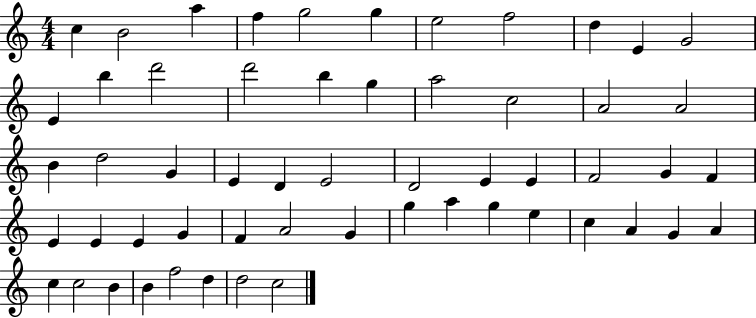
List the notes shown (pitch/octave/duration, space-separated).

C5/q B4/h A5/q F5/q G5/h G5/q E5/h F5/h D5/q E4/q G4/h E4/q B5/q D6/h D6/h B5/q G5/q A5/h C5/h A4/h A4/h B4/q D5/h G4/q E4/q D4/q E4/h D4/h E4/q E4/q F4/h G4/q F4/q E4/q E4/q E4/q G4/q F4/q A4/h G4/q G5/q A5/q G5/q E5/q C5/q A4/q G4/q A4/q C5/q C5/h B4/q B4/q F5/h D5/q D5/h C5/h